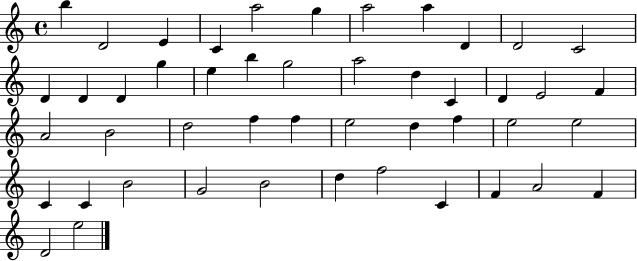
X:1
T:
M:C
L:1/8
K:C
b2 D4 E2 | C2 a4 g2 | a4 a2 D2 | D4 C4 |
D2 D2 D2 g2 | e2 b2 g4 | a4 d2 C2 | D2 E4 F2 |
A4 B4 | d4 f2 f2 | e4 d2 f2 | e4 e4 |
C2 C2 B4 | G4 B4 | d2 f4 C2 | F2 A4 F2 |
D4 e4 |]